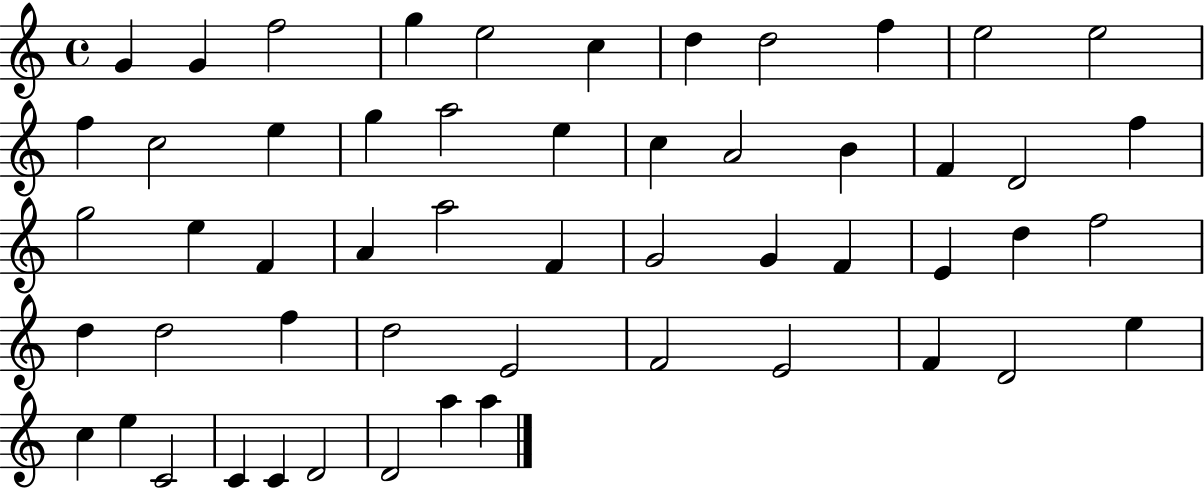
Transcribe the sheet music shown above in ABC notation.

X:1
T:
M:C
L:1/8
K:C
G2 G2 f4 | g2 e4 c2 | d2 d4 f2 | e4 e4 |
f2 c4 e2 | g2 a4 e2 | c2 A4 B2 | F2 D4 f2 |
g4 e2 F2 | A2 a4 F2 | G4 G2 F2 | E2 d2 f4 |
d2 d4 f2 | d4 E4 | F4 E4 | F2 D4 e2 |
c2 e2 C4 | C2 C2 D4 | D4 a2 a2 |]